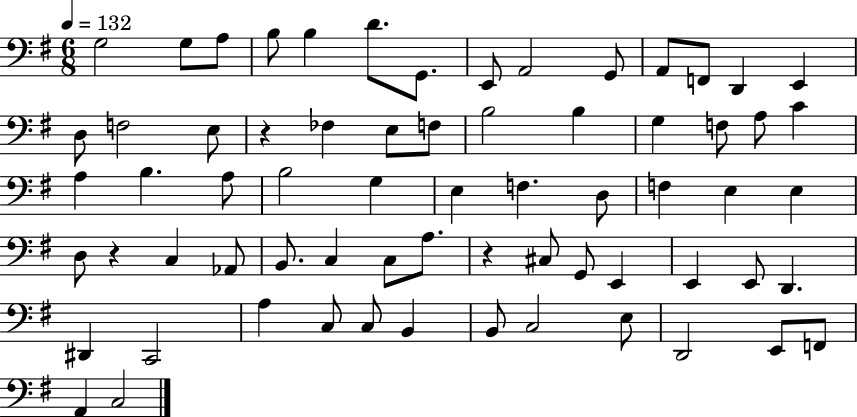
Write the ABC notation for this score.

X:1
T:
M:6/8
L:1/8
Q:1/4=132
K:G clef=bass
G,4 G, A, | B, B,2 D3/2 G,,3/2 | E,, A,,4 G,, | A,, =F,, D,,2 E,,2 |
D, =F,4 E, | z2 _F,2 E, =F, | B,4 B,2 | G,2 =F, A, C2 |
A,2 B,3 A, | B,4 G,2 | E,2 =F,3 D, | =F,2 E,2 E,2 |
D, z2 C,2 _A,, | B,,3/2 C,2 C, A,3/2 | z2 ^C, G,, E,,2 | E,,2 E,, D,,3 |
^D,,2 C,,4 | A,2 C, C, B,,2 | B,, C,4 E, | D,,4 E,, =F,, |
A,,2 C,4 |]